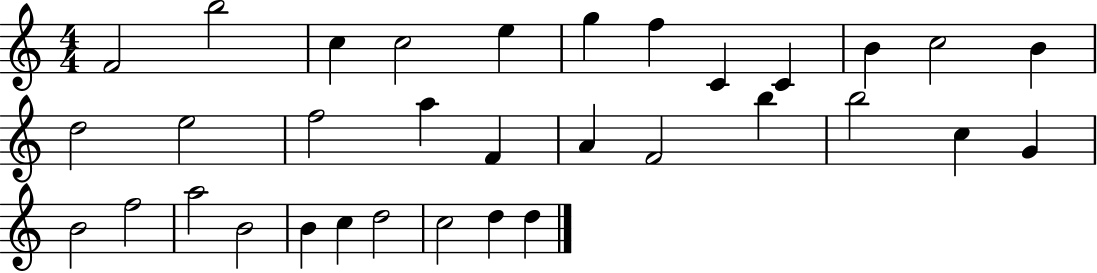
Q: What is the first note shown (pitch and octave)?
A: F4